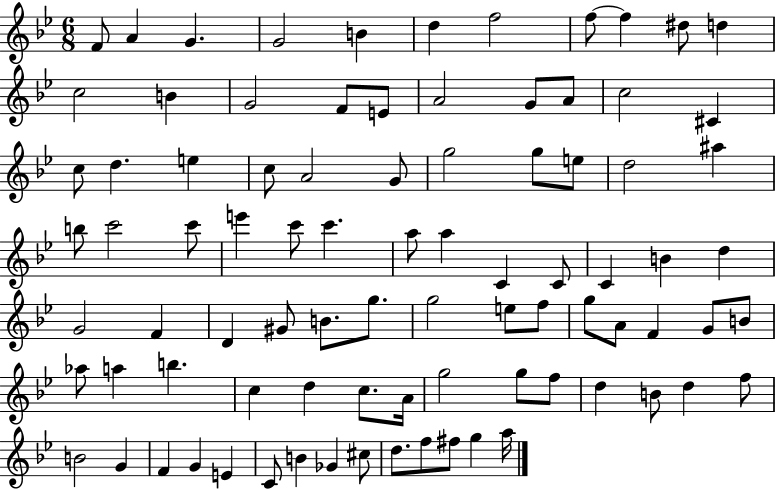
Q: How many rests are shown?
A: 0